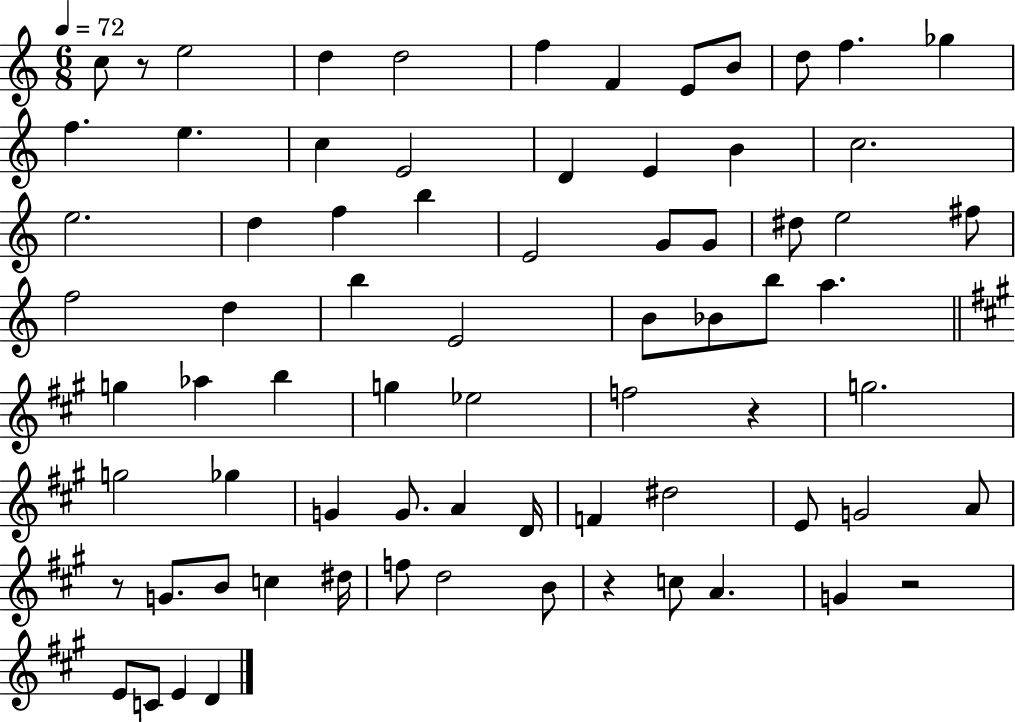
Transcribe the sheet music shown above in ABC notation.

X:1
T:
M:6/8
L:1/8
Q:1/4=72
K:C
c z e4 | d2 d4 | f2 F2 E B | d f3 _g2 |
f3 e3 | c2 E4 | D2 E2 B2 | c6 |
e6 | d2 f2 b2 | E4 G G | ^d e4 ^f |
f4 d2 | b2 E4 | B _B =b a3 ||
K:A
=g2 _a2 b2 | =g2 _e4 | =f4 z2 | =g6 |
=g4 _g2 | =G2 =G3/2 A2 D/2 | =F2 ^d4 | E =G4 A |
z =G3/2 B =c2 ^d/2 | =f d4 B | z2 =c A3 | =G2 z4 |
E =C E2 D2 |]